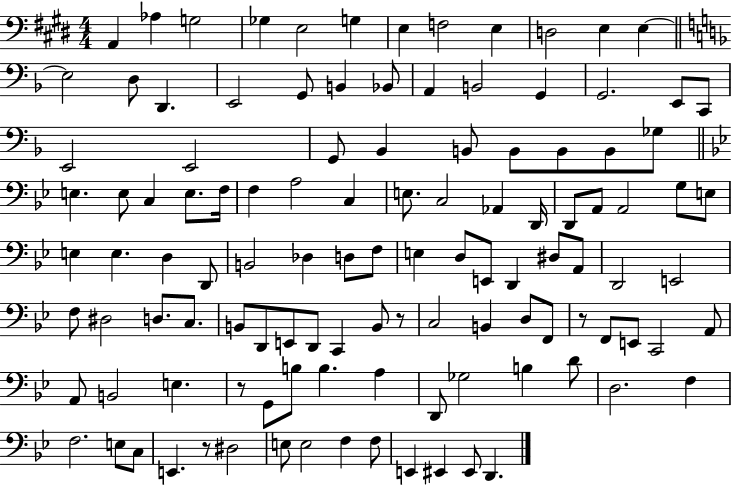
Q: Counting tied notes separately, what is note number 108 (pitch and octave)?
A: E2